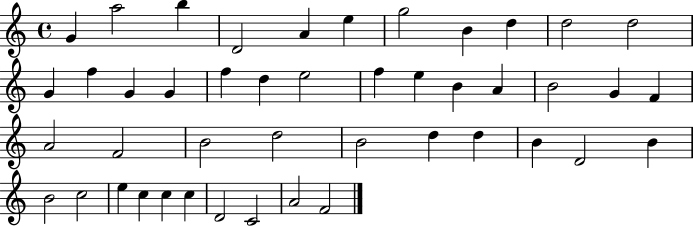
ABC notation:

X:1
T:
M:C
L:1/8
K:C
G2 a4 b2 | D4 A2 e2 | g4 B2 d2 | d4 d4 |
G2 f2 G2 G2 | f2 d2 e4 | f2 e2 B2 A2 | B4 G2 F2 |
A4 F4 | B4 d4 | B4 d2 d2 | B2 D4 B2 |
B4 c4 | e2 c2 c2 c2 | D4 C4 | A4 F4 |]